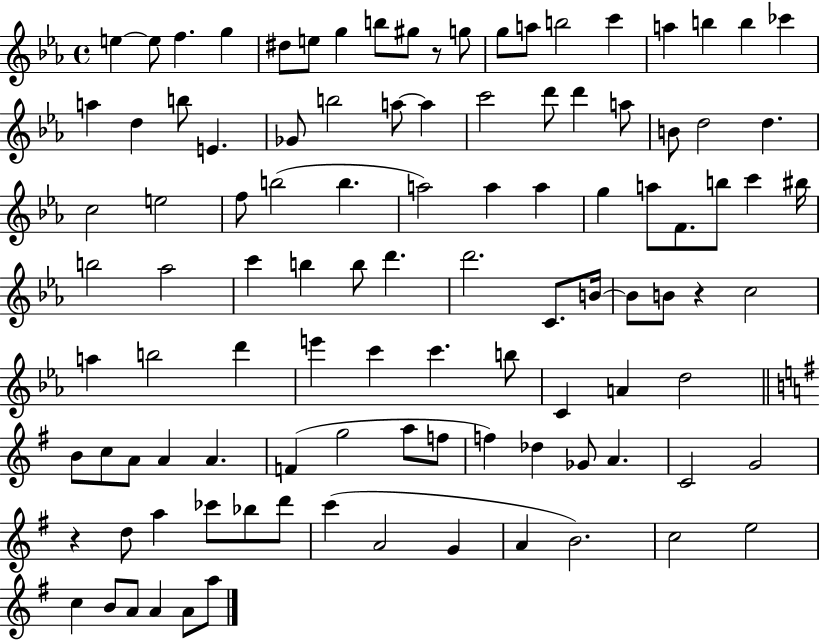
X:1
T:
M:C
L:1/8
K:Eb
=e2- =e f3 g2 | ^d =e g2 =b ^g z =g | g =a =b4 c'2 | =a2 =b2 =b2 _c'2 |
=a2 d2 =b =E3 | _G =b4 =a- =a2 | c'4 d' d'2 =a | =B d4 d3 |
c4 =e4 | f (=b4 =b3 | =a4) =a2 =a2 | g2 =a F3/2 =b c'2 ^b/2 |
=b4 a4 | c'2 =b2 =b d'3 | d'6 C3/2 =B/2- | =B =B z2 c4 |
=a2 =b4 d'2 | =e'2 c'2 c'3 =b | C2 =A2 d4 ||
K:G
B c A A2 A3 | (=F2 g4 a =f | =f2) _d2 _G A3 | C4 G4 |
z2 d a2 _c' _b d' | (c'2 A4 G2 | A2 B6) | c4 e4 |
c2 B A A2 A a |]